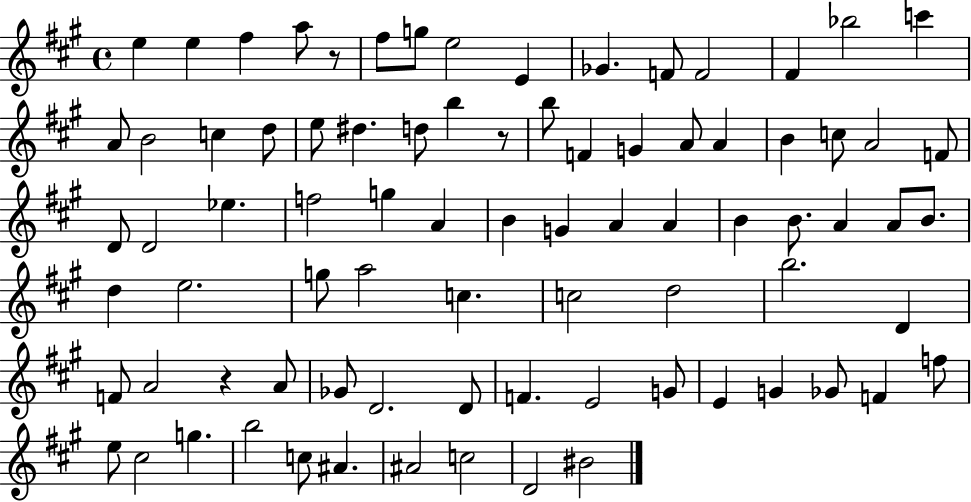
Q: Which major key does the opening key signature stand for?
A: A major